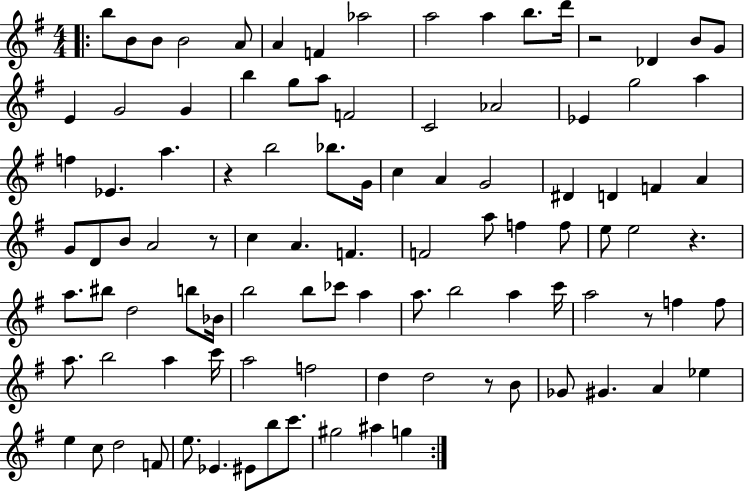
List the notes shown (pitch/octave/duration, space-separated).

B5/e B4/e B4/e B4/h A4/e A4/q F4/q Ab5/h A5/h A5/q B5/e. D6/s R/h Db4/q B4/e G4/e E4/q G4/h G4/q B5/q G5/e A5/e F4/h C4/h Ab4/h Eb4/q G5/h A5/q F5/q Eb4/q. A5/q. R/q B5/h Bb5/e. G4/s C5/q A4/q G4/h D#4/q D4/q F4/q A4/q G4/e D4/e B4/e A4/h R/e C5/q A4/q. F4/q. F4/h A5/e F5/q F5/e E5/e E5/h R/q. A5/e. B#5/e D5/h B5/e Bb4/s B5/h B5/e Cb6/e A5/q A5/e. B5/h A5/q C6/s A5/h R/e F5/q F5/e A5/e. B5/h A5/q C6/s A5/h F5/h D5/q D5/h R/e B4/e Gb4/e G#4/q. A4/q Eb5/q E5/q C5/e D5/h F4/e E5/e. Eb4/q. E#4/e B5/e C6/e. G#5/h A#5/q G5/q